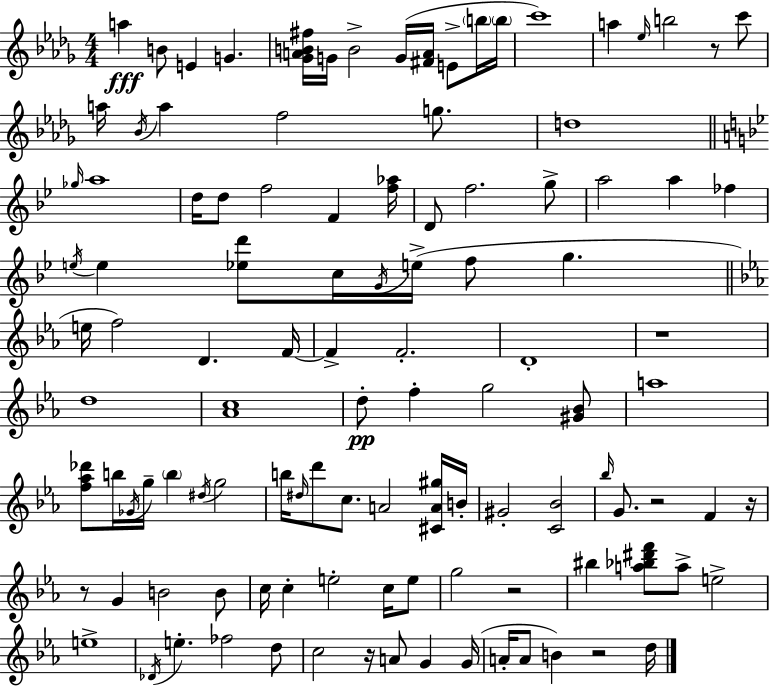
A5/q B4/e E4/q G4/q. [Gb4,A4,B4,F#5]/s G4/s B4/h G4/s [F#4,A4]/s E4/e B5/s B5/s C6/w A5/q {Eb5/s} B5/h R/e C6/e A5/s {Bb4/s} A5/q F5/h G5/e. D5/w {Gb5/s} A5/w D5/s D5/e F5/h F4/q [F5,Ab5]/s D4/e F5/h. G5/e A5/h A5/q Fb5/q {E5/s} E5/q [Eb5,D6]/e C5/s {G4/s} E5/s F5/e G5/q. E5/s F5/h D4/q. F4/s F4/q F4/h. D4/w R/w D5/w [Ab4,C5]/w D5/e F5/q G5/h [G#4,Bb4]/e A5/w [F5,Ab5,Db6]/e B5/s {Gb4/s} G5/s B5/q {D#5/s} G5/h B5/s {D#5/s} D6/e C5/e. A4/h [C#4,A4,G#5]/s B4/s G#4/h [C4,Bb4]/h {Bb5/s} G4/e. R/h F4/q R/s R/e G4/q B4/h B4/e C5/s C5/q E5/h C5/s E5/e G5/h R/h B#5/q [A5,Bb5,D#6,F6]/e A5/e E5/h E5/w {Db4/s} E5/q. Fb5/h D5/e C5/h R/s A4/e G4/q G4/s A4/s A4/e B4/q R/h D5/s